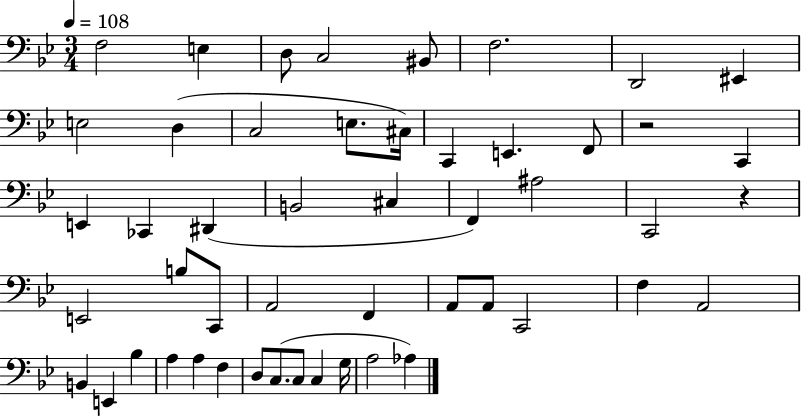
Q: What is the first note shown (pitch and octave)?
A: F3